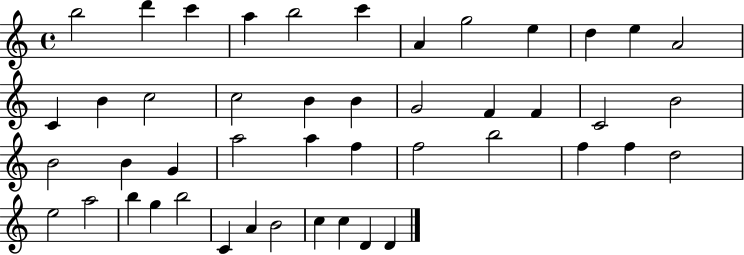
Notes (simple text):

B5/h D6/q C6/q A5/q B5/h C6/q A4/q G5/h E5/q D5/q E5/q A4/h C4/q B4/q C5/h C5/h B4/q B4/q G4/h F4/q F4/q C4/h B4/h B4/h B4/q G4/q A5/h A5/q F5/q F5/h B5/h F5/q F5/q D5/h E5/h A5/h B5/q G5/q B5/h C4/q A4/q B4/h C5/q C5/q D4/q D4/q